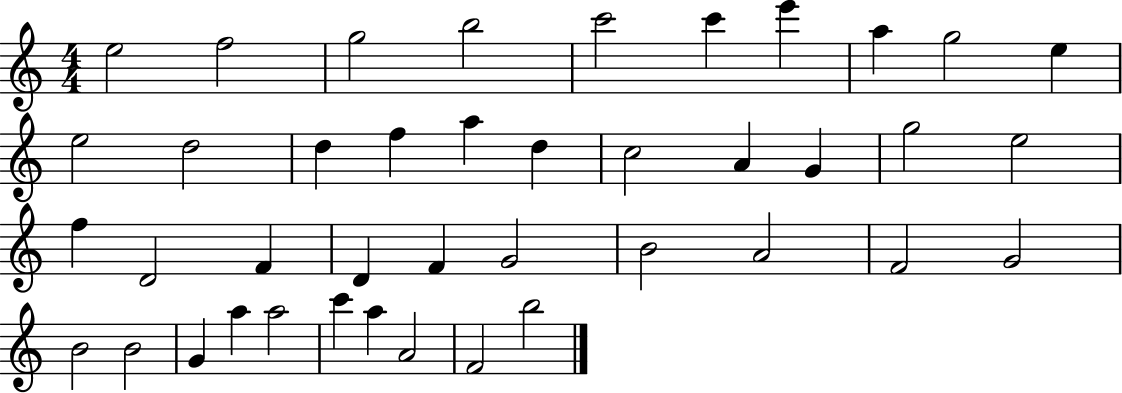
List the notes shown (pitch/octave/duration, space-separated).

E5/h F5/h G5/h B5/h C6/h C6/q E6/q A5/q G5/h E5/q E5/h D5/h D5/q F5/q A5/q D5/q C5/h A4/q G4/q G5/h E5/h F5/q D4/h F4/q D4/q F4/q G4/h B4/h A4/h F4/h G4/h B4/h B4/h G4/q A5/q A5/h C6/q A5/q A4/h F4/h B5/h